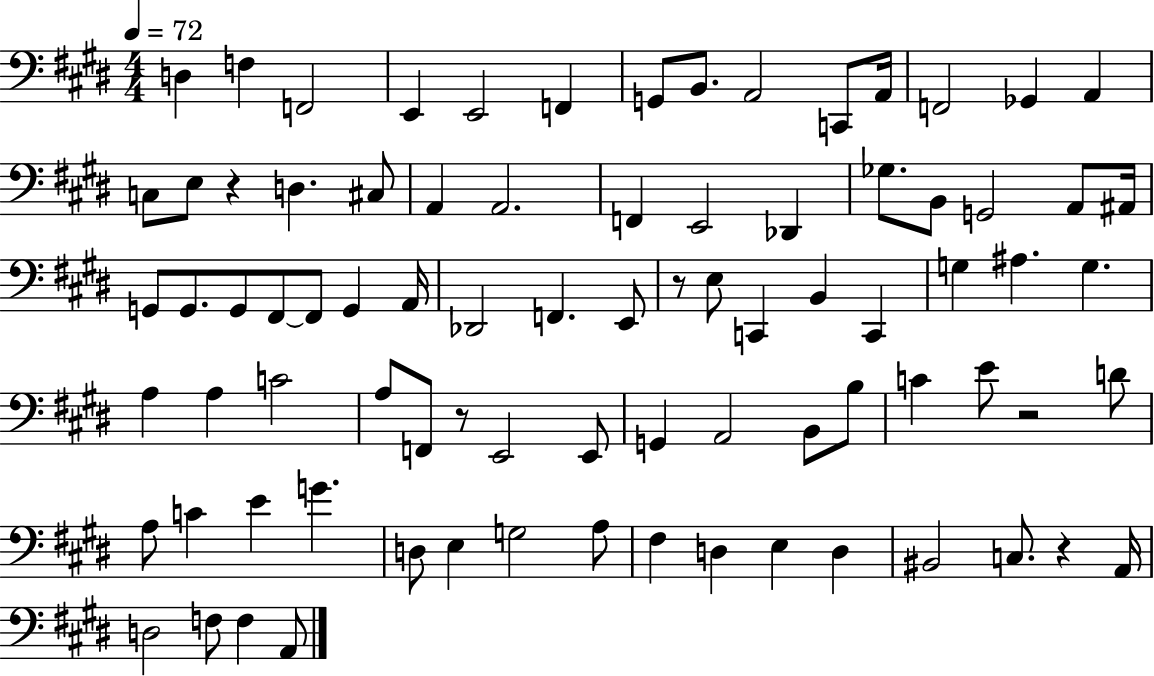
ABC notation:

X:1
T:
M:4/4
L:1/8
Q:1/4=72
K:E clef=bass
=D,2 =F,2 =F,,4 | E,,2 E,,4 =F,,2 | =G,, B,,3/2 A,,4 =C,, A,,/2 | =F,,4 _G,,2 A,,2 |
=C, E, z2 =D,3 ^C, | A,,2 A,,6 | =F,,2 E,,4 _D,,2 | _G,3/2 B,, =G,,4 A,, ^A,,/2 |
=G,, =G,,3/2 =G,, F,,- F,, =G,,2 A,,/2 | _D,,4 =F,,3 E,, | z E, =C,,2 B,,2 =C,,2 | =G,2 ^A,3 =G,3 |
A,2 A,2 =C4 | A, =F,, z E,,4 E,, | =G,,2 A,,4 B,, B, | =C2 E z4 =D |
A, =C2 E2 =G3 | =D, E,2 =G,4 A, | F,2 =D,2 E,2 =D,2 | ^B,,4 =C,3/2 z2 A,,/2 |
=D,4 =F, =F,2 A,, |]